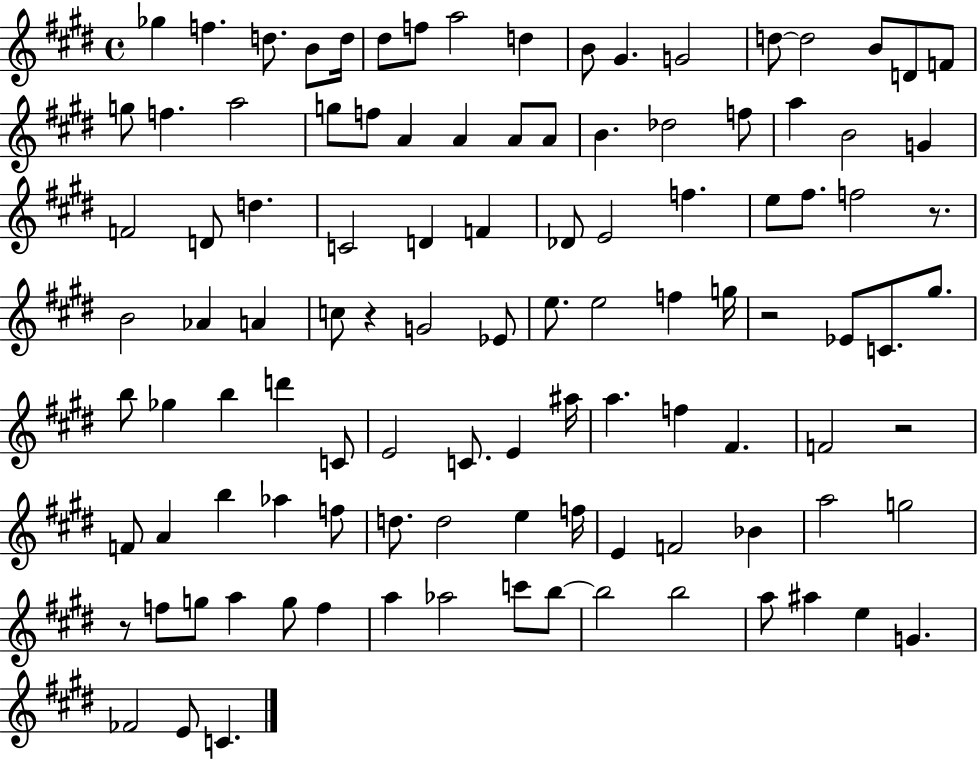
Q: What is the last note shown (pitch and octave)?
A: C4